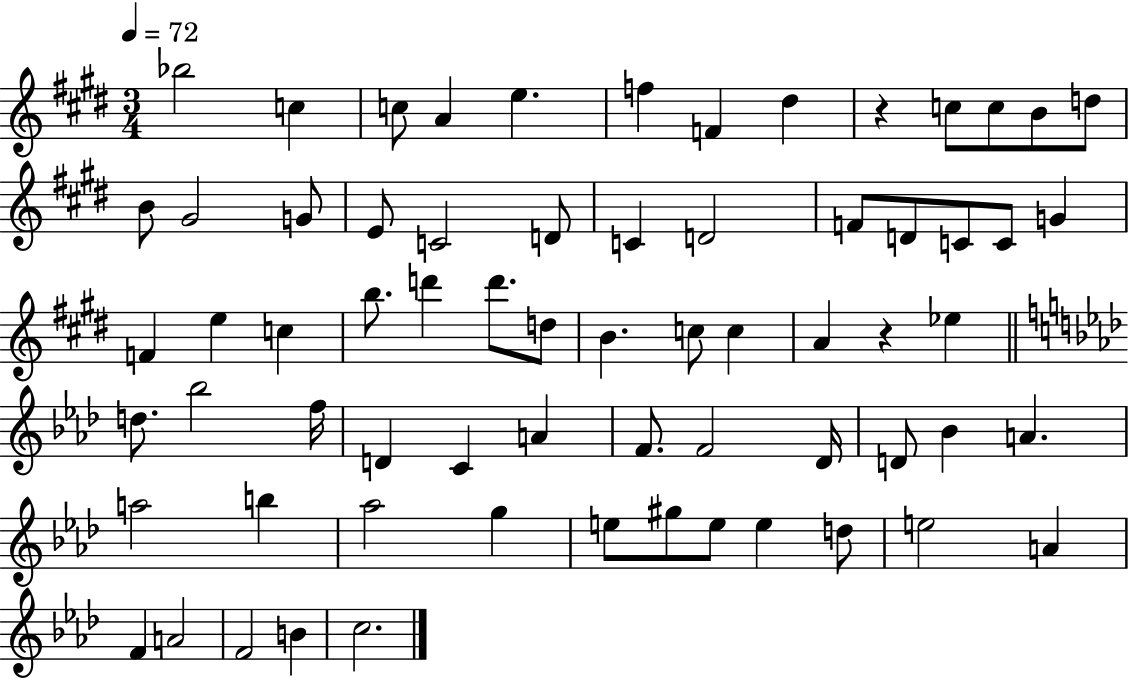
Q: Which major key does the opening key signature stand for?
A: E major